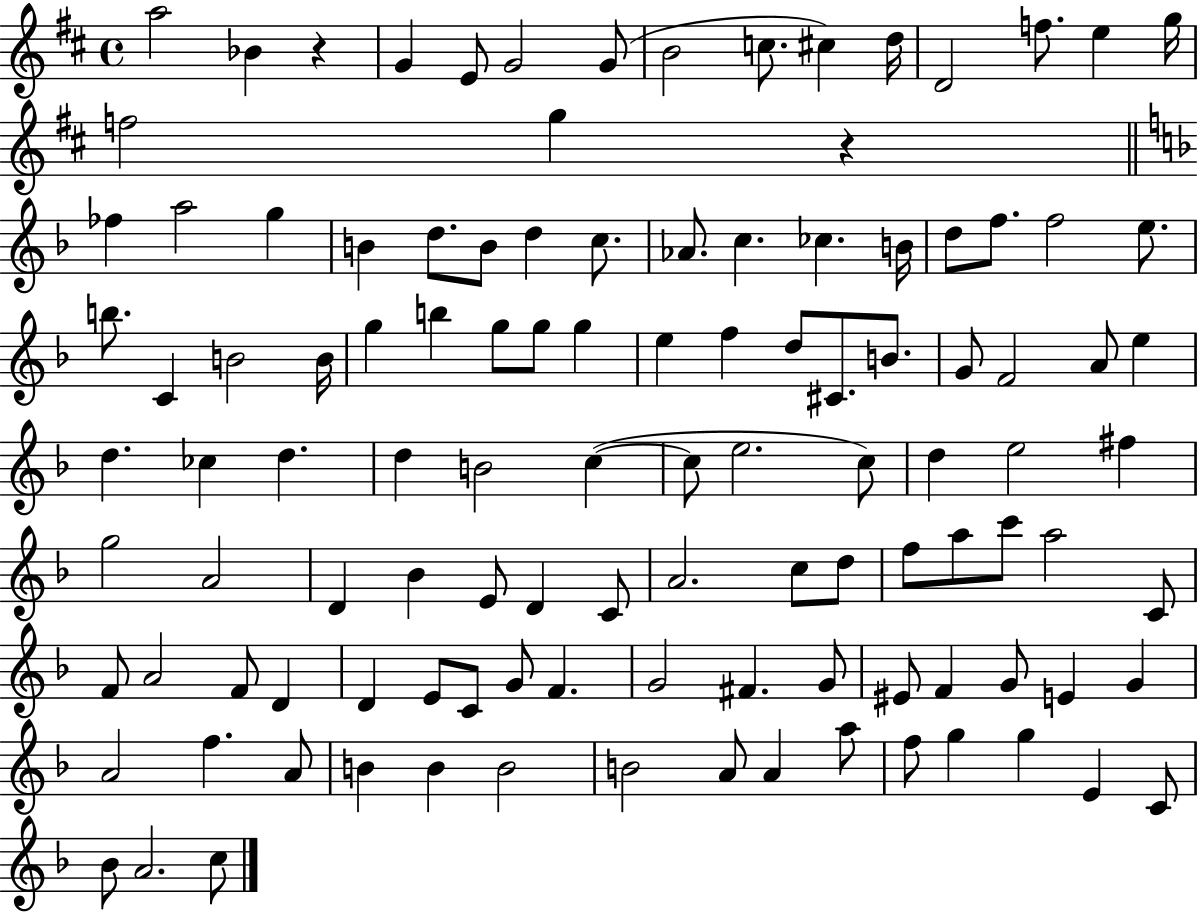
X:1
T:
M:C
L:1/8
K:D
a4 _B2 z2 | G2 E G4 (G | B4 =c3/2 ^c2) d/2 | D4 =f3/2 e2 g/2 |
=f4 g2 z2 ||
K:Dm
_f2 a4 g2 | =B2 d3/2 =B d2 c3/2 | _A3/2 c3 _c3 =B/2 | d f3/2 f4 e3/2 |
=b3/2 C2 =B4 =B/2 | g2 =b2 g g g2 | e2 f2 d ^C3/2 =B3/2 | G F4 A e2 |
d3 _c2 d3 | d2 =B4 (c2- | c e6 c) | d2 e4 ^f2 |
g4 A4 | D2 B2 E D2 C | A6 c d | f a c' a4 C |
F A4 F D2 | D2 E C G F3 | G4 ^F3 G | ^E F2 G =E2 G2 |
A4 f3 A | =B2 =B2 =B4 | =B4 A A2 a | f g2 g2 E2 C |
B A6 c |]